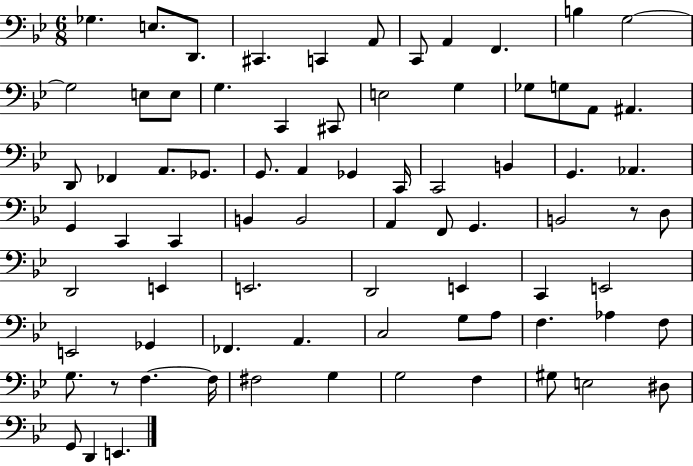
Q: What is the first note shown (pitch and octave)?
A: Gb3